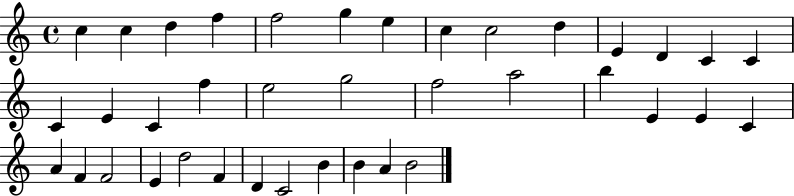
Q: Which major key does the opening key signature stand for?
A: C major